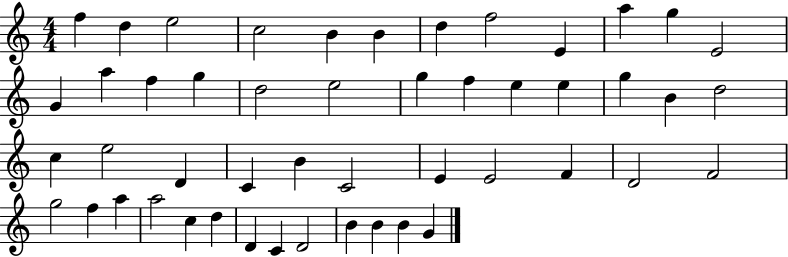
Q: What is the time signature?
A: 4/4